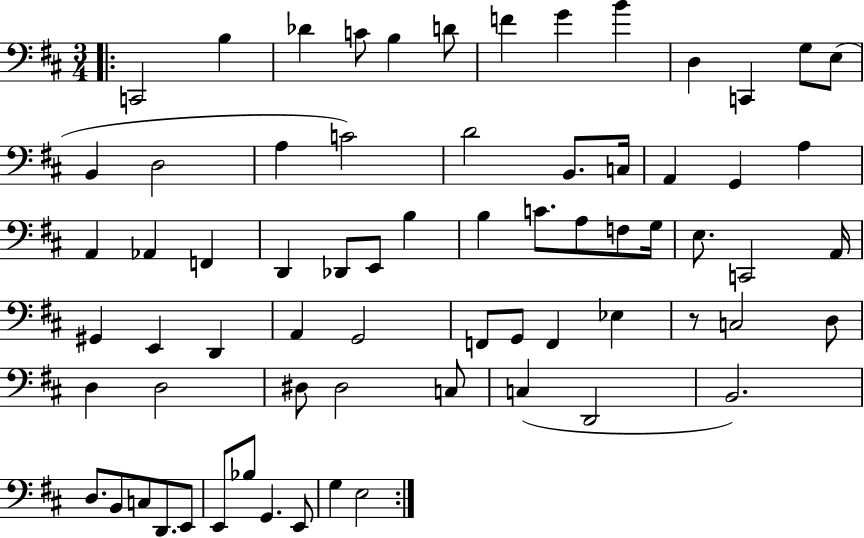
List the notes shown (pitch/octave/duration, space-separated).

C2/h B3/q Db4/q C4/e B3/q D4/e F4/q G4/q B4/q D3/q C2/q G3/e E3/e B2/q D3/h A3/q C4/h D4/h B2/e. C3/s A2/q G2/q A3/q A2/q Ab2/q F2/q D2/q Db2/e E2/e B3/q B3/q C4/e. A3/e F3/e G3/s E3/e. C2/h A2/s G#2/q E2/q D2/q A2/q G2/h F2/e G2/e F2/q Eb3/q R/e C3/h D3/e D3/q D3/h D#3/e D#3/h C3/e C3/q D2/h B2/h. D3/e. B2/e C3/e D2/e. E2/e E2/e Bb3/e G2/q. E2/e G3/q E3/h